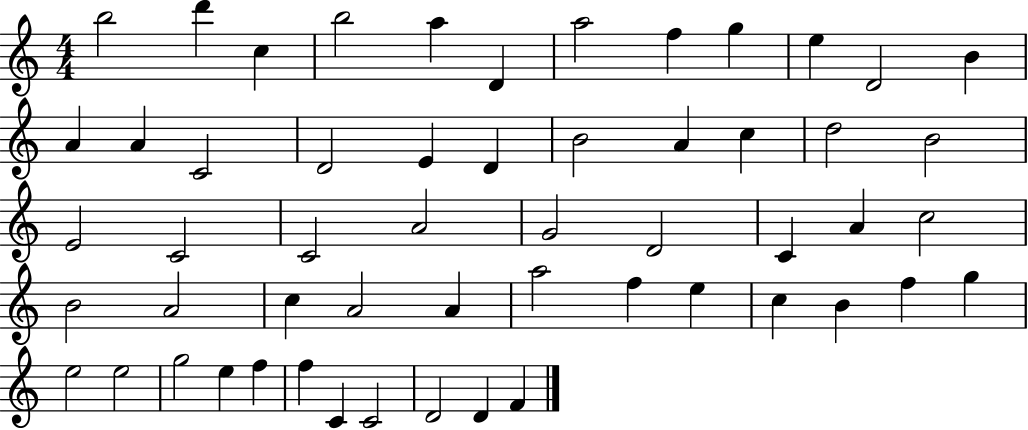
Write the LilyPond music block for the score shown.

{
  \clef treble
  \numericTimeSignature
  \time 4/4
  \key c \major
  b''2 d'''4 c''4 | b''2 a''4 d'4 | a''2 f''4 g''4 | e''4 d'2 b'4 | \break a'4 a'4 c'2 | d'2 e'4 d'4 | b'2 a'4 c''4 | d''2 b'2 | \break e'2 c'2 | c'2 a'2 | g'2 d'2 | c'4 a'4 c''2 | \break b'2 a'2 | c''4 a'2 a'4 | a''2 f''4 e''4 | c''4 b'4 f''4 g''4 | \break e''2 e''2 | g''2 e''4 f''4 | f''4 c'4 c'2 | d'2 d'4 f'4 | \break \bar "|."
}